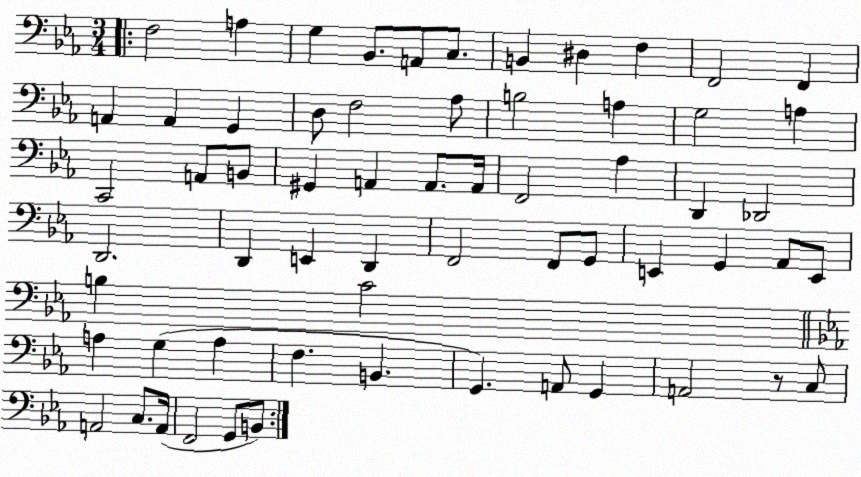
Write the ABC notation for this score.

X:1
T:
M:3/4
L:1/8
K:Eb clef=bass
|: F,4 =A,2 | G,2 B,,3/2 =A,, C,3/2 | =B,,2 ^D,2 F,2 | F,,4 F,,2 |
=A,,2 =A,,2 G,,2 | D, F,4 A, | =B,4 =A,2 | G,4 =A,2 |
C,,4 =A,, =B,, | ^G,,2 =A,,2 =A,,3/2 =A,,/2 | F,,4 A,2 | D,,2 _D,,4 |
D,,6 | D,,2 =E,,2 D,,2 | F,,4 F,, G,, | =E,,2 G,,2 A,, =E,, |
=B,2 C4 ||
K:Cm clef=bass
=A,2 (G,2 =A,2 | F,3 =B,,3 | G,,3) =A,, G,,2 | =A,,4 z C, |
=A,,4 C,3/2 (=A,,/2 | F,,4 G,, =B,,) :|